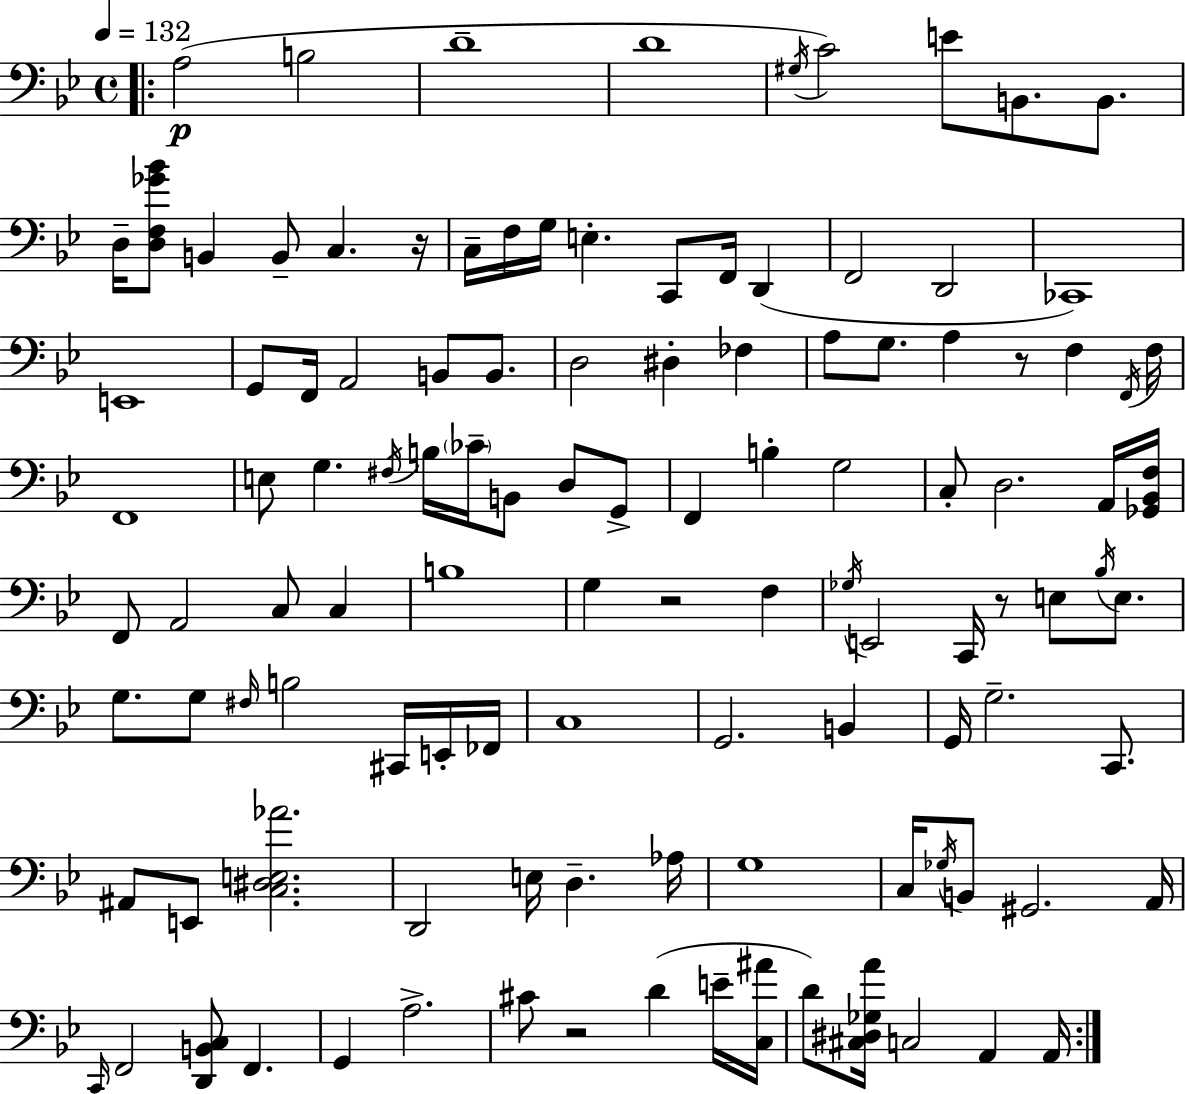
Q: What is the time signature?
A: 4/4